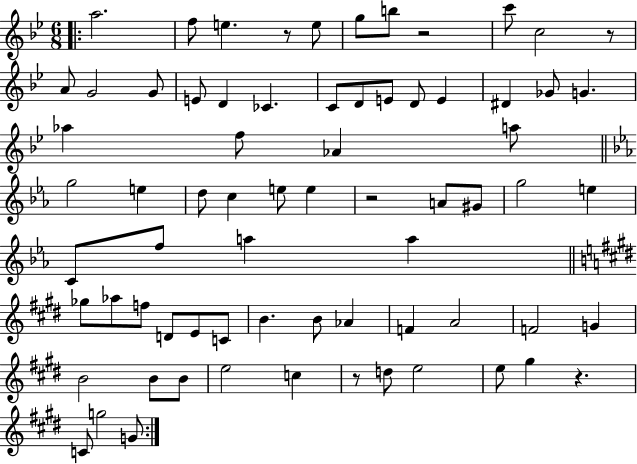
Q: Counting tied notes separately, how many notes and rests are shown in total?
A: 71